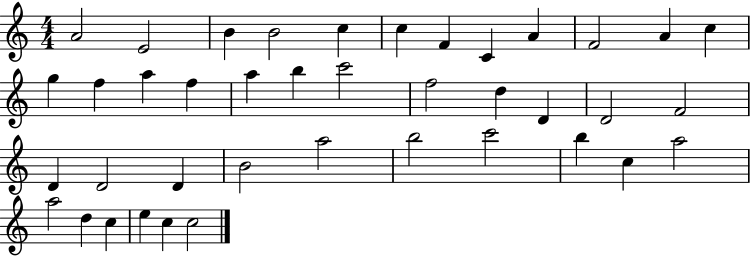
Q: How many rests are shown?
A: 0